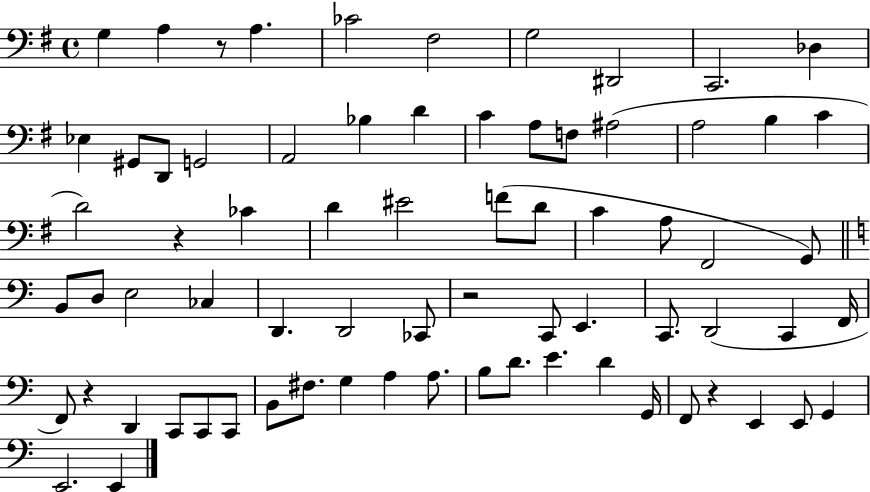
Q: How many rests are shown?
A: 5